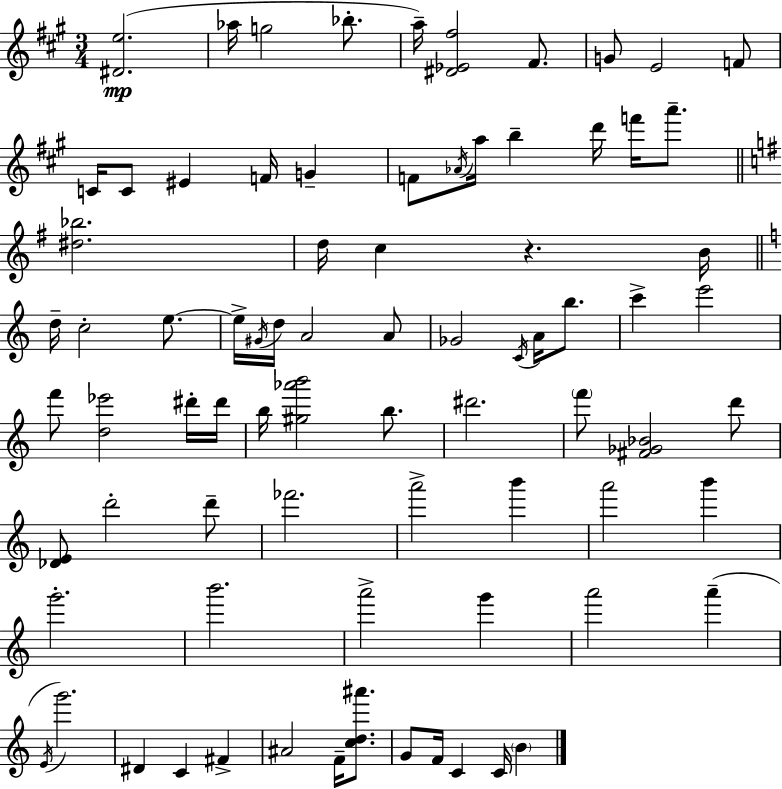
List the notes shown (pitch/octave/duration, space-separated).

[D#4,E5]/h. Ab5/s G5/h Bb5/e. A5/s [D#4,Eb4,F#5]/h F#4/e. G4/e E4/h F4/e C4/s C4/e E#4/q F4/s G4/q F4/e {Ab4/s} A5/s B5/q D6/s F6/s A6/e. [D#5,Bb5]/h. D5/s C5/q R/q. B4/s D5/s C5/h E5/e. E5/s {G#4/s} D5/s A4/h A4/e Gb4/h {C4/s} A4/s B5/e. C6/q E6/h F6/e [D5,Eb6]/h D#6/s D#6/s B5/s [G#5,Ab6,B6]/h B5/e. D#6/h. F6/e [F#4,Gb4,Bb4]/h D6/e [Db4,E4]/e D6/h D6/e Fb6/h. A6/h B6/q A6/h B6/q G6/h. B6/h. A6/h G6/q A6/h A6/q {E4/s} G6/h. D#4/q C4/q F#4/q A#4/h F4/s [C5,D5,A#6]/e. G4/e F4/s C4/q C4/s B4/q